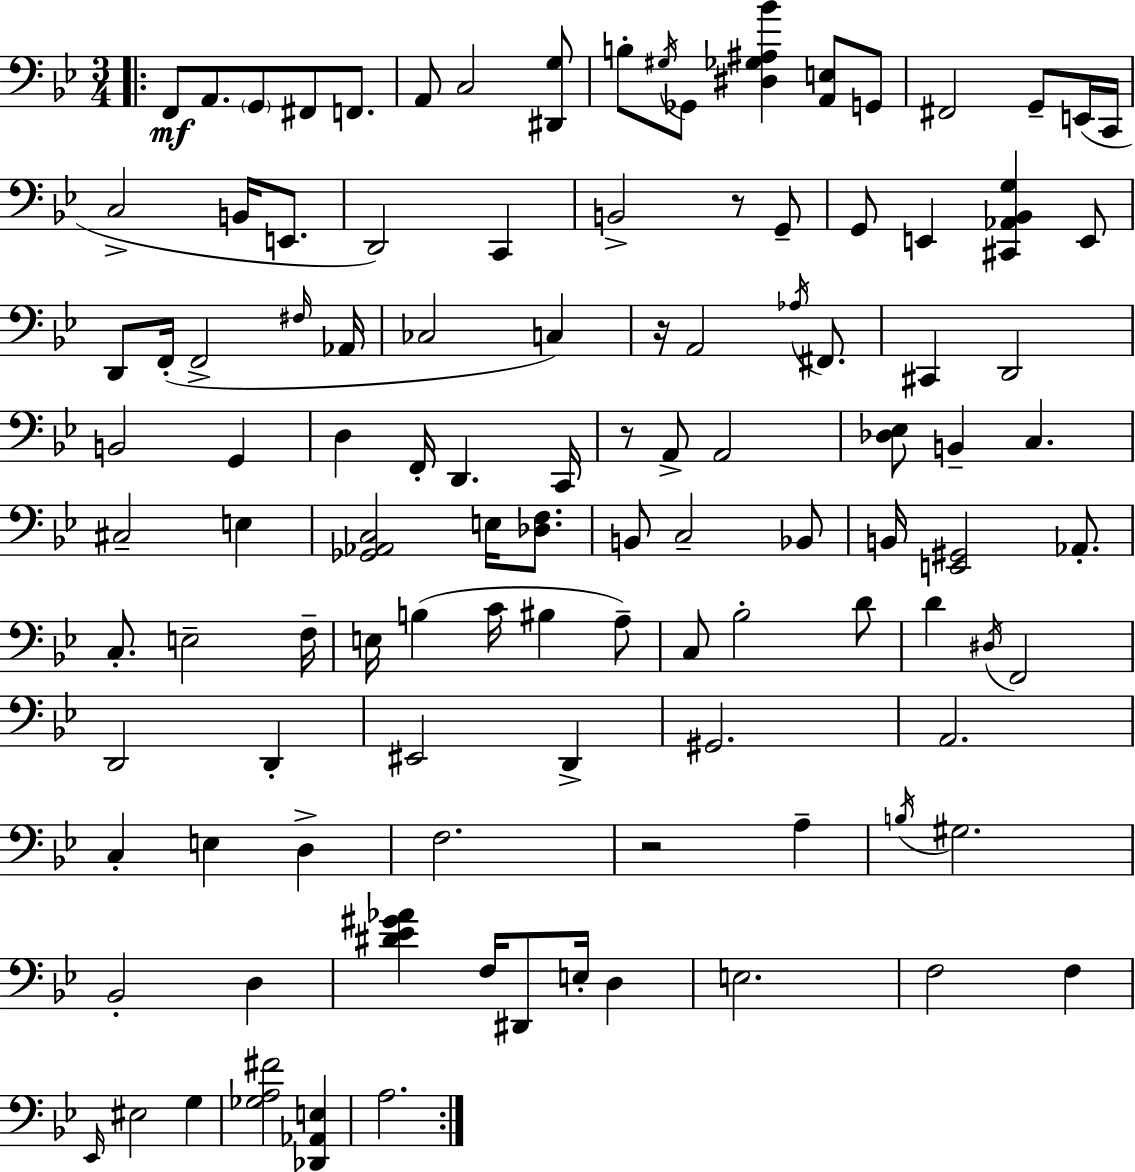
F2/e A2/e. G2/e F#2/e F2/e. A2/e C3/h [D#2,G3]/e B3/e {G#3/s} Gb2/e [D#3,Gb3,A#3,Bb4]/q [A2,E3]/e G2/e F#2/h G2/e E2/s C2/s C3/h B2/s E2/e. D2/h C2/q B2/h R/e G2/e G2/e E2/q [C#2,Ab2,Bb2,G3]/q E2/e D2/e F2/s F2/h {F#3/s} Ab2/s Cb3/h C3/q R/s A2/h {Ab3/s} F#2/e. C#2/q D2/h B2/h G2/q D3/q F2/s D2/q. C2/s R/e A2/e A2/h [Db3,Eb3]/e B2/q C3/q. C#3/h E3/q [Gb2,Ab2,C3]/h E3/s [Db3,F3]/e. B2/e C3/h Bb2/e B2/s [E2,G#2]/h Ab2/e. C3/e. E3/h F3/s E3/s B3/q C4/s B#3/q A3/e C3/e Bb3/h D4/e D4/q {D#3/s} F2/h D2/h D2/q E#2/h D2/q G#2/h. A2/h. C3/q E3/q D3/q F3/h. R/h A3/q {B3/s} G#3/h. Bb2/h D3/q [D#4,Eb4,G#4,Ab4]/q F3/s D#2/e E3/s D3/q E3/h. F3/h F3/q {Eb2/s} E#3/h G3/q [Gb3,A3,F#4]/h [Db2,Ab2,E3]/q A3/h.